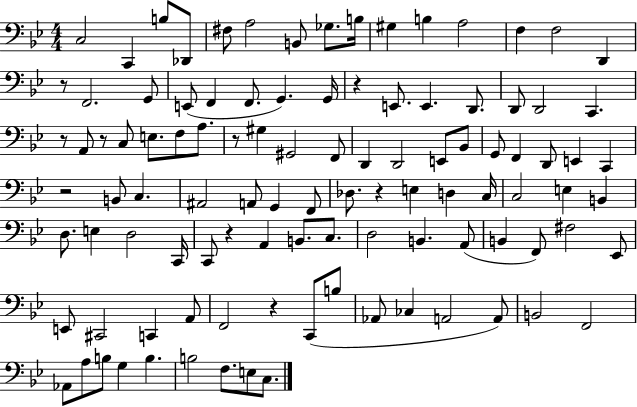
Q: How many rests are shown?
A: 9